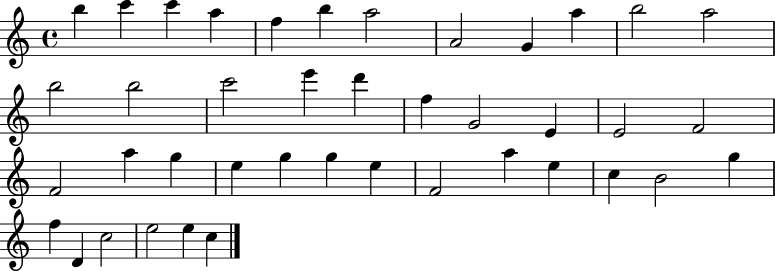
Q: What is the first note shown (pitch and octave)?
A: B5